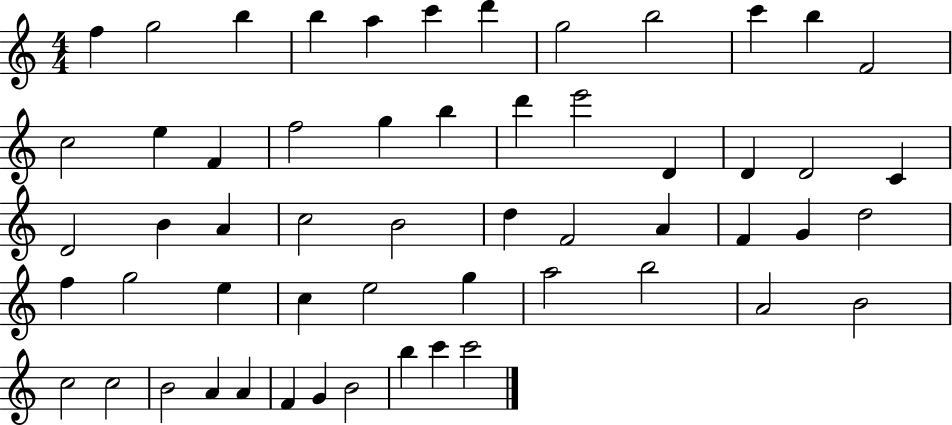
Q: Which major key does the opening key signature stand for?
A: C major